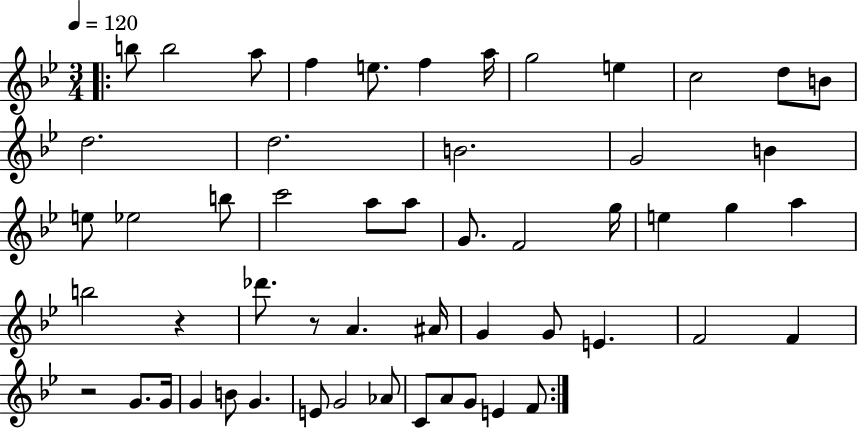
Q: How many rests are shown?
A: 3